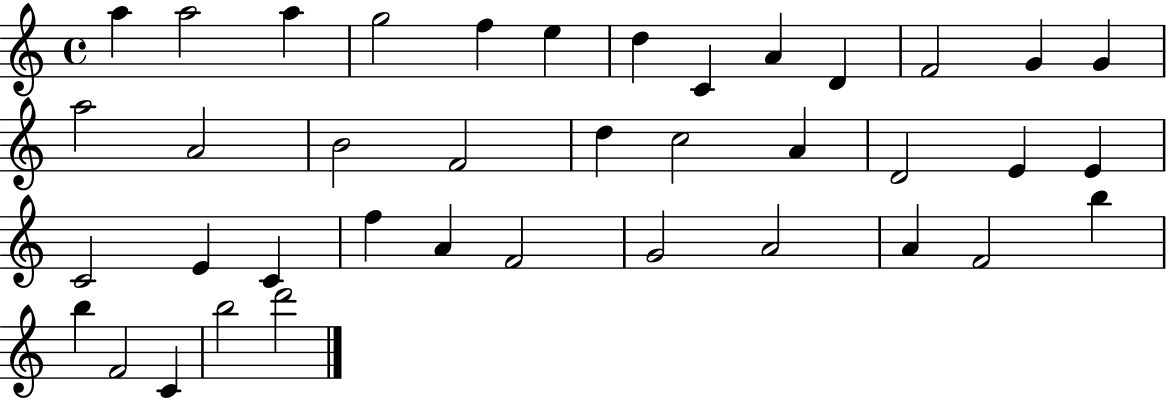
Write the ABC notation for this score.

X:1
T:
M:C
L:1/8
K:C
a2 a4 a2 | g4 f2 e2 | d2 C2 A2 D2 | F4 G2 G2 |
a4 A4 | B4 F4 | d2 c4 A2 | D4 E2 E2 |
C4 E2 C2 | f2 A2 F4 | G4 A4 | A2 F4 b2 |
b2 F4 C2 | b4 d'4 |]